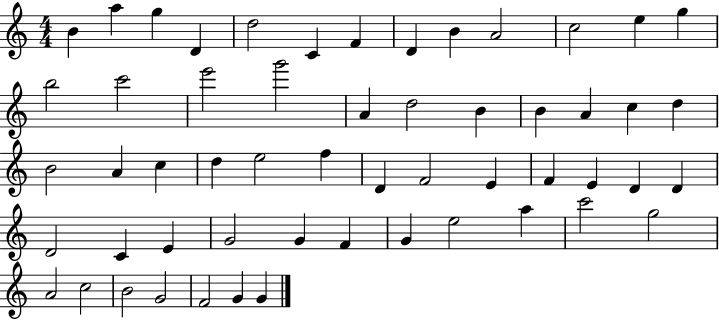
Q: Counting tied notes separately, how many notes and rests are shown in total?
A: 55